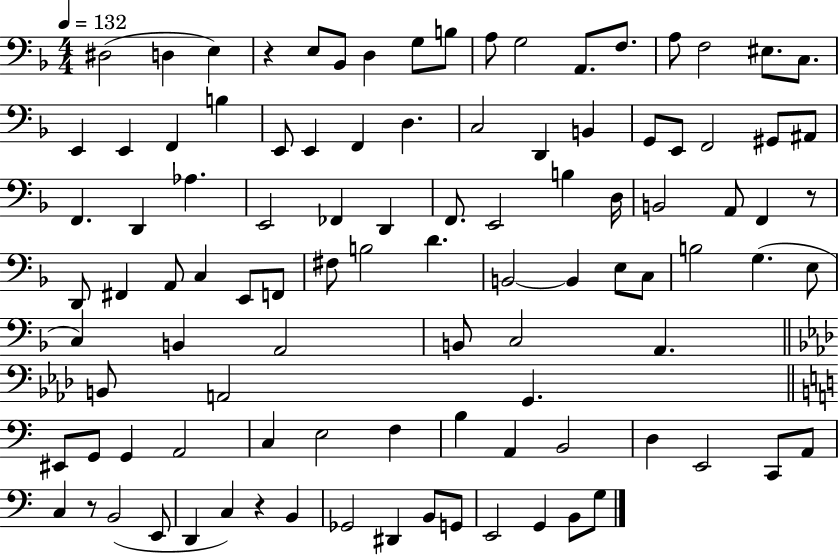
D#3/h D3/q E3/q R/q E3/e Bb2/e D3/q G3/e B3/e A3/e G3/h A2/e. F3/e. A3/e F3/h E#3/e. C3/e. E2/q E2/q F2/q B3/q E2/e E2/q F2/q D3/q. C3/h D2/q B2/q G2/e E2/e F2/h G#2/e A#2/e F2/q. D2/q Ab3/q. E2/h Fb2/q D2/q F2/e. E2/h B3/q D3/s B2/h A2/e F2/q R/e D2/e F#2/q A2/e C3/q E2/e F2/e F#3/e B3/h D4/q. B2/h B2/q E3/e C3/e B3/h G3/q. E3/e C3/q B2/q A2/h B2/e C3/h A2/q. B2/e A2/h G2/q. E#2/e G2/e G2/q A2/h C3/q E3/h F3/q B3/q A2/q B2/h D3/q E2/h C2/e A2/e C3/q R/e B2/h E2/e D2/q C3/q R/q B2/q Gb2/h D#2/q B2/e G2/e E2/h G2/q B2/e G3/e